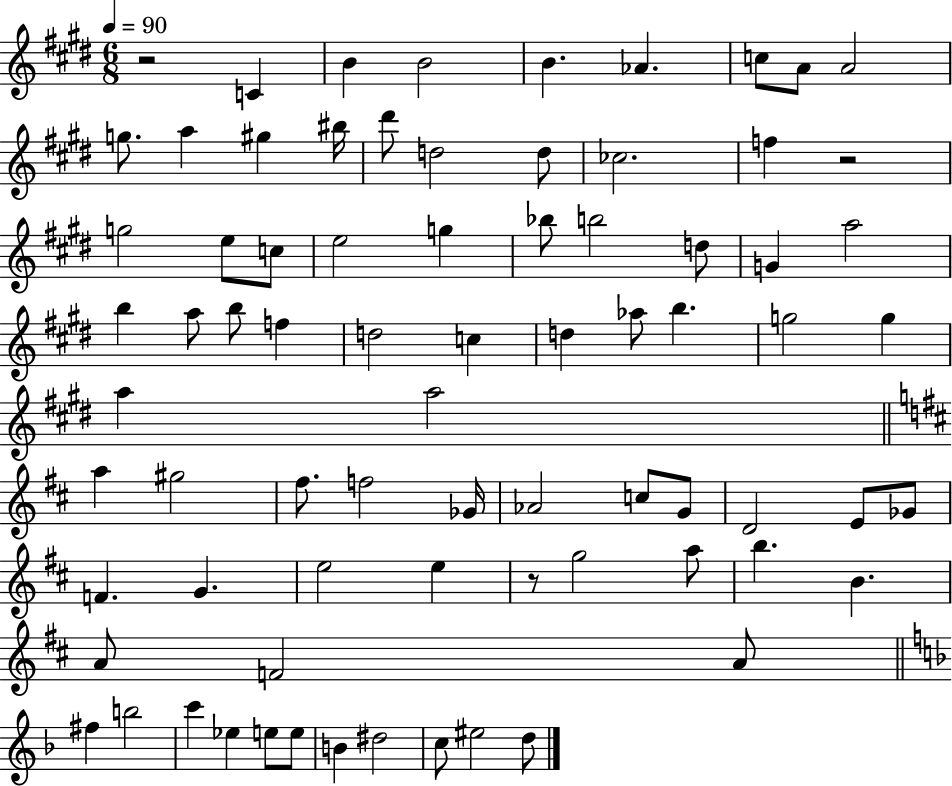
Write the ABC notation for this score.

X:1
T:
M:6/8
L:1/8
Q:1/4=90
K:E
z4 =C2 | B2 B4 | B3 _A3 | =c A A4 |
=g3/2 a2 ^g2 ^b/2 | d' =d4 =d | _c6 | =f2 z4 |
=g4 e =c | e4 =g2 | _b =b4 =d | =G2 a4 |
b2 a b =f2 | =d4 =c2 | =d2 _a b3 | =g4 =g2 |
a2 a4 ||
K:Bm
a2 ^g4 | f3/2 =f4 _G/2 | _A4 =c G | D4 E _G |
=F3 G3 | e4 e2 | z g4 a | b3 B3 |
A =F4 A ||
K:Dm
^f2 =b4 | c'2 _e2 =e =e | =B2 ^d4 | c ^e4 d |]